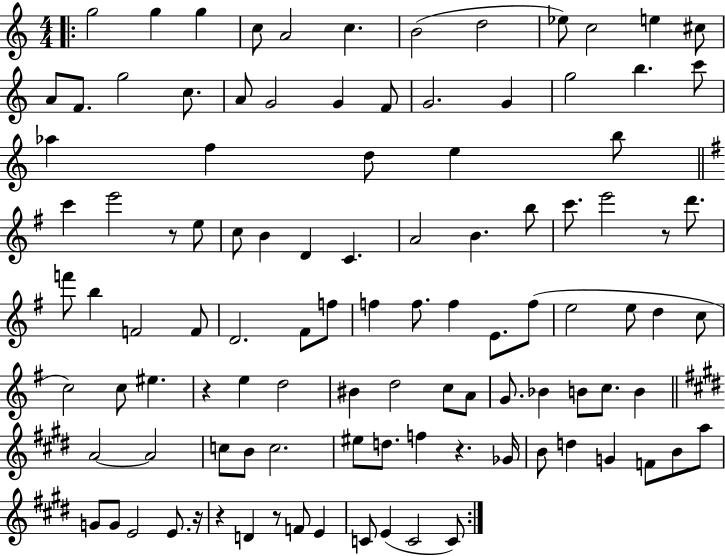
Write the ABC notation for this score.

X:1
T:
M:4/4
L:1/8
K:C
|: g4 g2 g2 | c A4 c3 | (B4 d4 | _e) c4 =e2 ^c |
A F3/2 g4 c3/2 | A G4 G2 F | G6 G2 | g4 b3 c' |
_a2 f2 d e2 b ||
K:G
c'2 e'4 z e | c B2 D2 C3 | A4 B3 b | c'3/2 e'4 z d'3/2 |
=f' b2 =F4 =F | D6 F =f | =f2 =f3/2 =f2 E3/2 (=f | e4 e d2 c |
c4) c ^e3 | z2 e2 d4 | ^B2 d4 c A | G3/2 _B2 =B c3/2 =B2 ||
K:E
A4- A4 | =c B =c6 | ^e =d3/2 =f2 z3 _G/2 | B =d2 =G2 =F B a |
=G =G E4 E3/2 z/2 | z2 =D2 z =F E2 | =C (E2 =C4 =C) :|